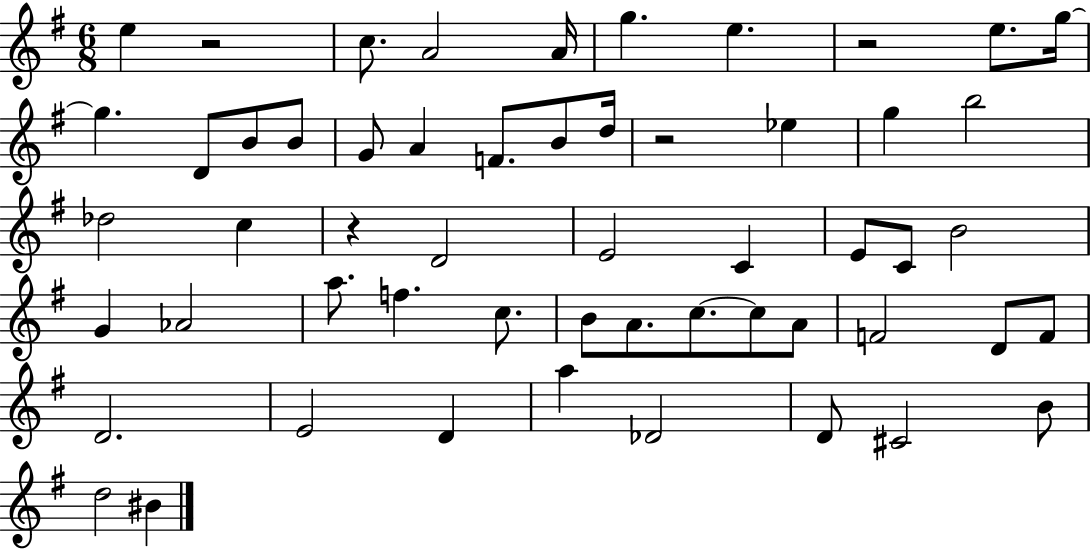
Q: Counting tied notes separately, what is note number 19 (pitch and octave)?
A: G5